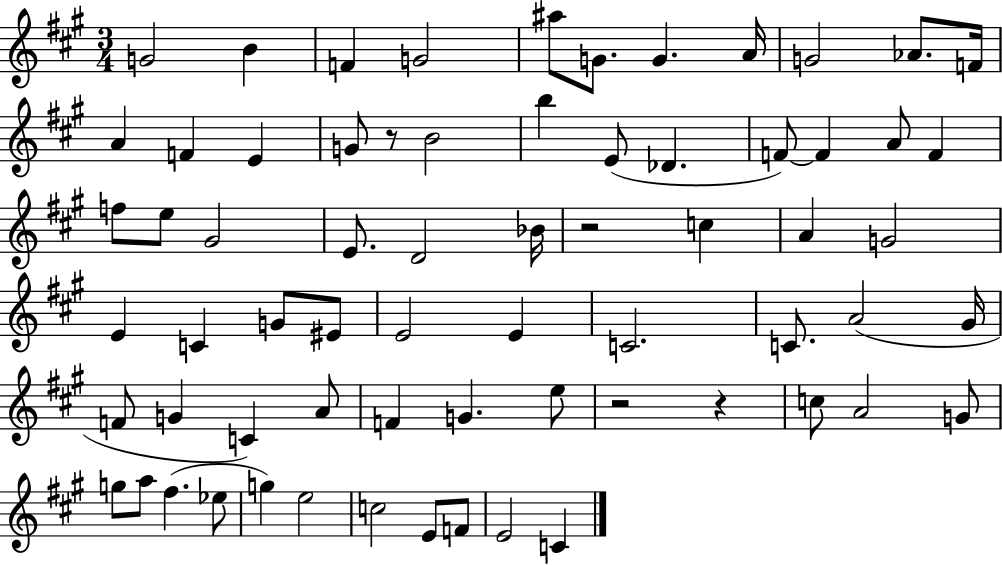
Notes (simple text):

G4/h B4/q F4/q G4/h A#5/e G4/e. G4/q. A4/s G4/h Ab4/e. F4/s A4/q F4/q E4/q G4/e R/e B4/h B5/q E4/e Db4/q. F4/e F4/q A4/e F4/q F5/e E5/e G#4/h E4/e. D4/h Bb4/s R/h C5/q A4/q G4/h E4/q C4/q G4/e E#4/e E4/h E4/q C4/h. C4/e. A4/h G#4/s F4/e G4/q C4/q A4/e F4/q G4/q. E5/e R/h R/q C5/e A4/h G4/e G5/e A5/e F#5/q. Eb5/e G5/q E5/h C5/h E4/e F4/e E4/h C4/q